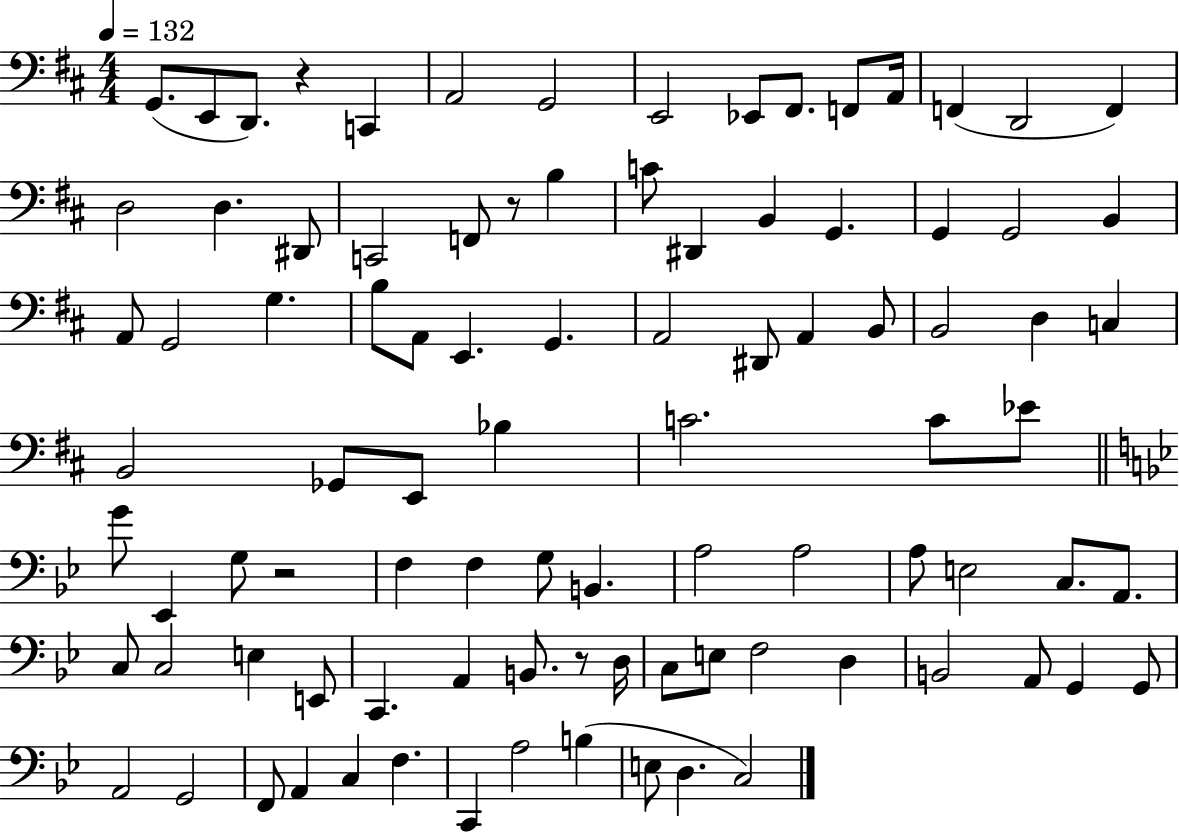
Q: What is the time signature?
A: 4/4